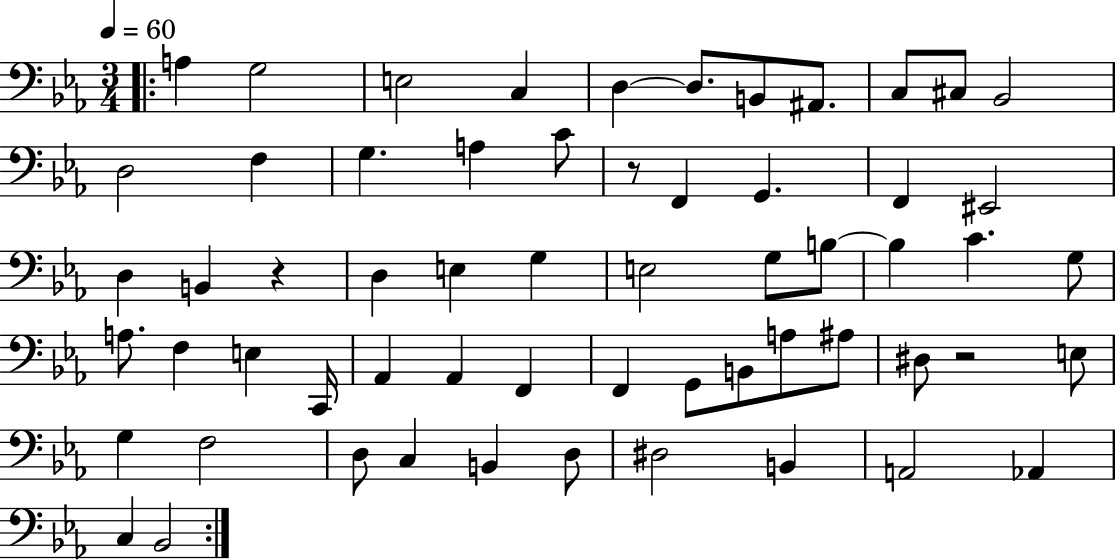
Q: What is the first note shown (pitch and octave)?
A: A3